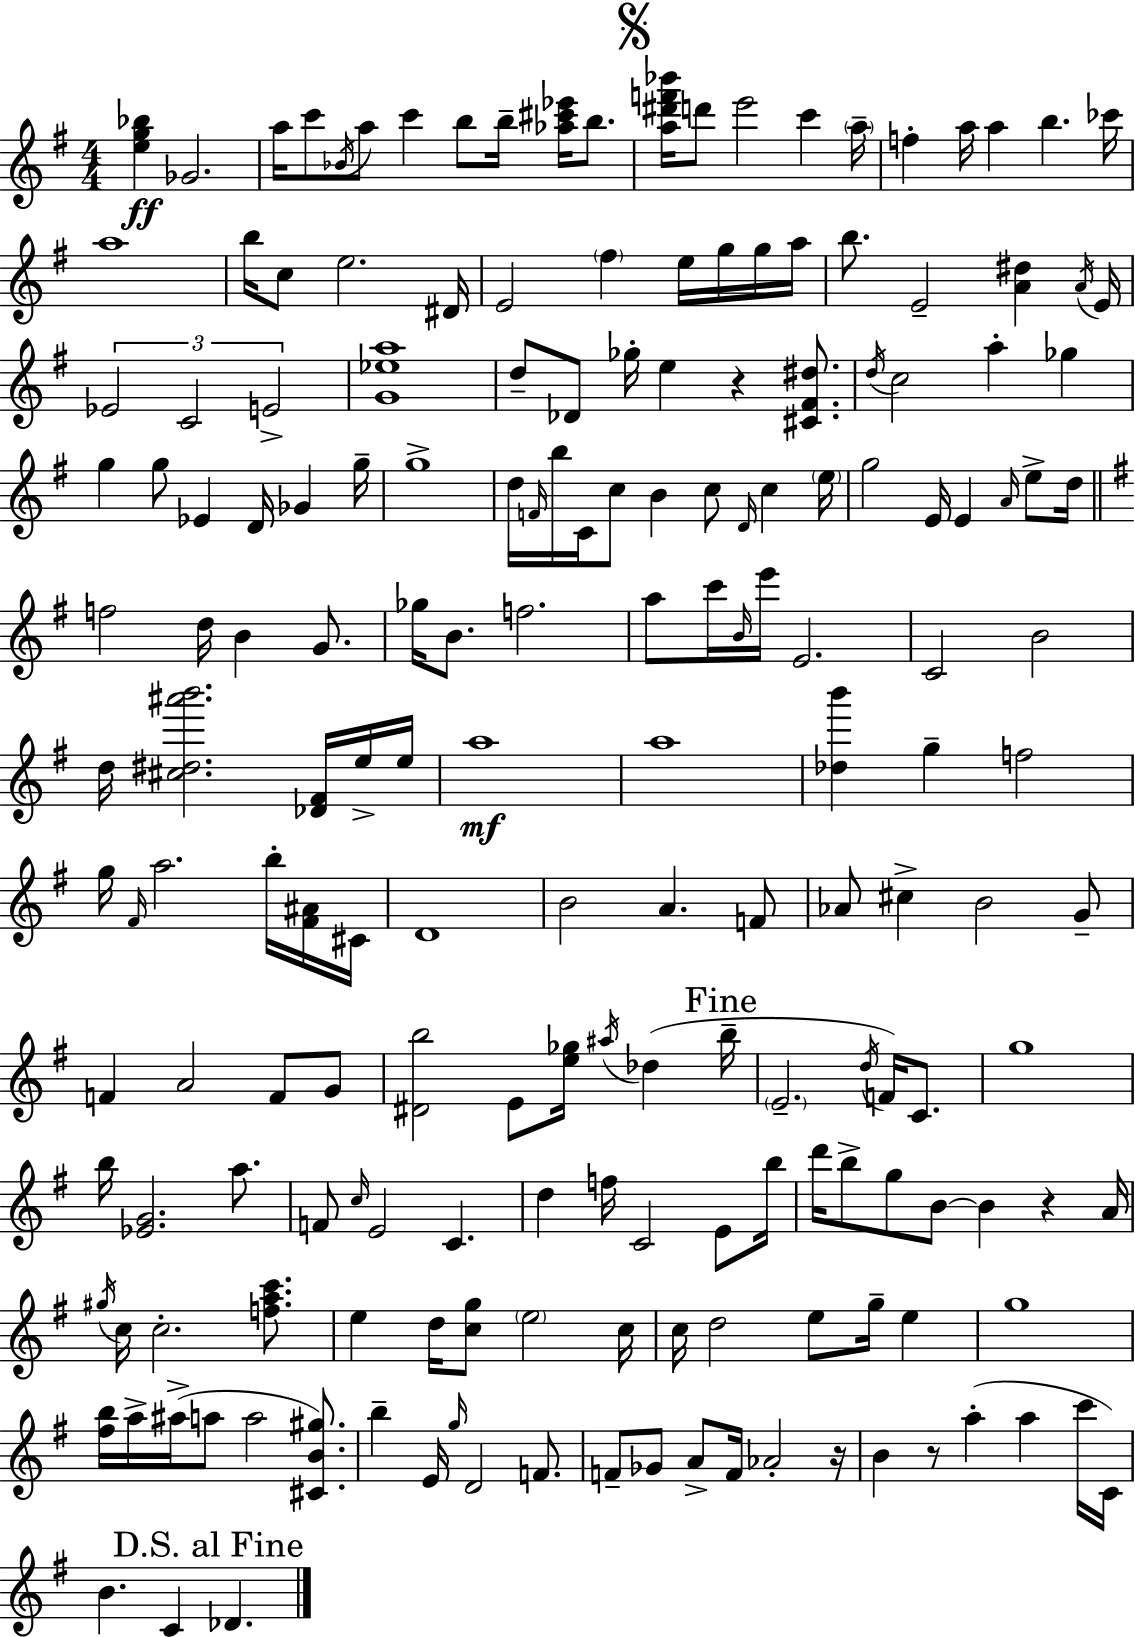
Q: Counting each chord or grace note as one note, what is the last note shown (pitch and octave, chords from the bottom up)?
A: Db4